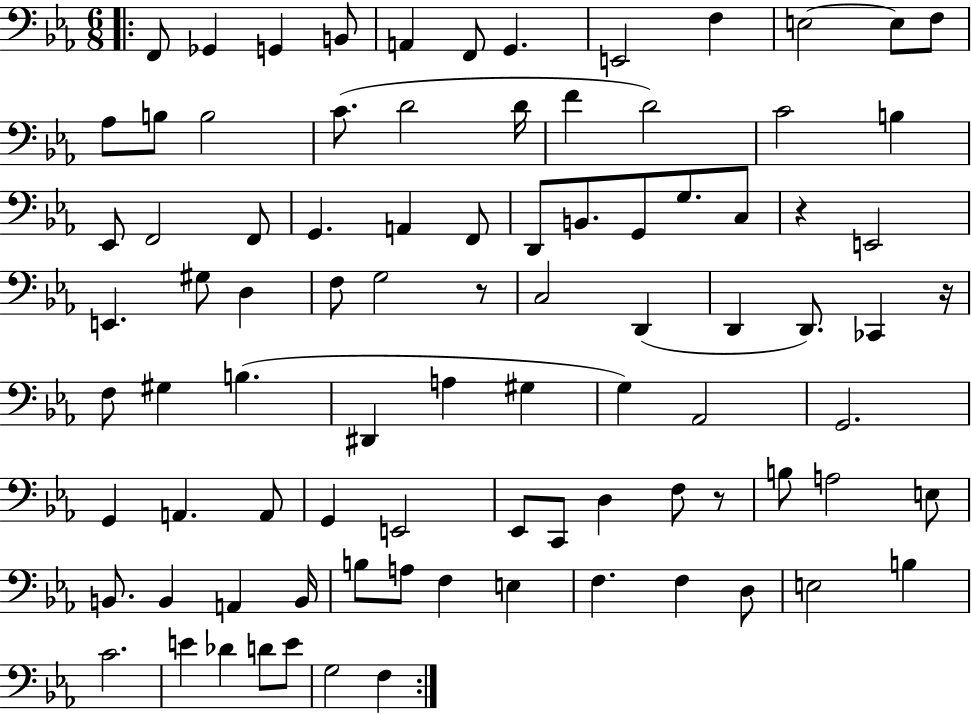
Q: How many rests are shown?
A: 4